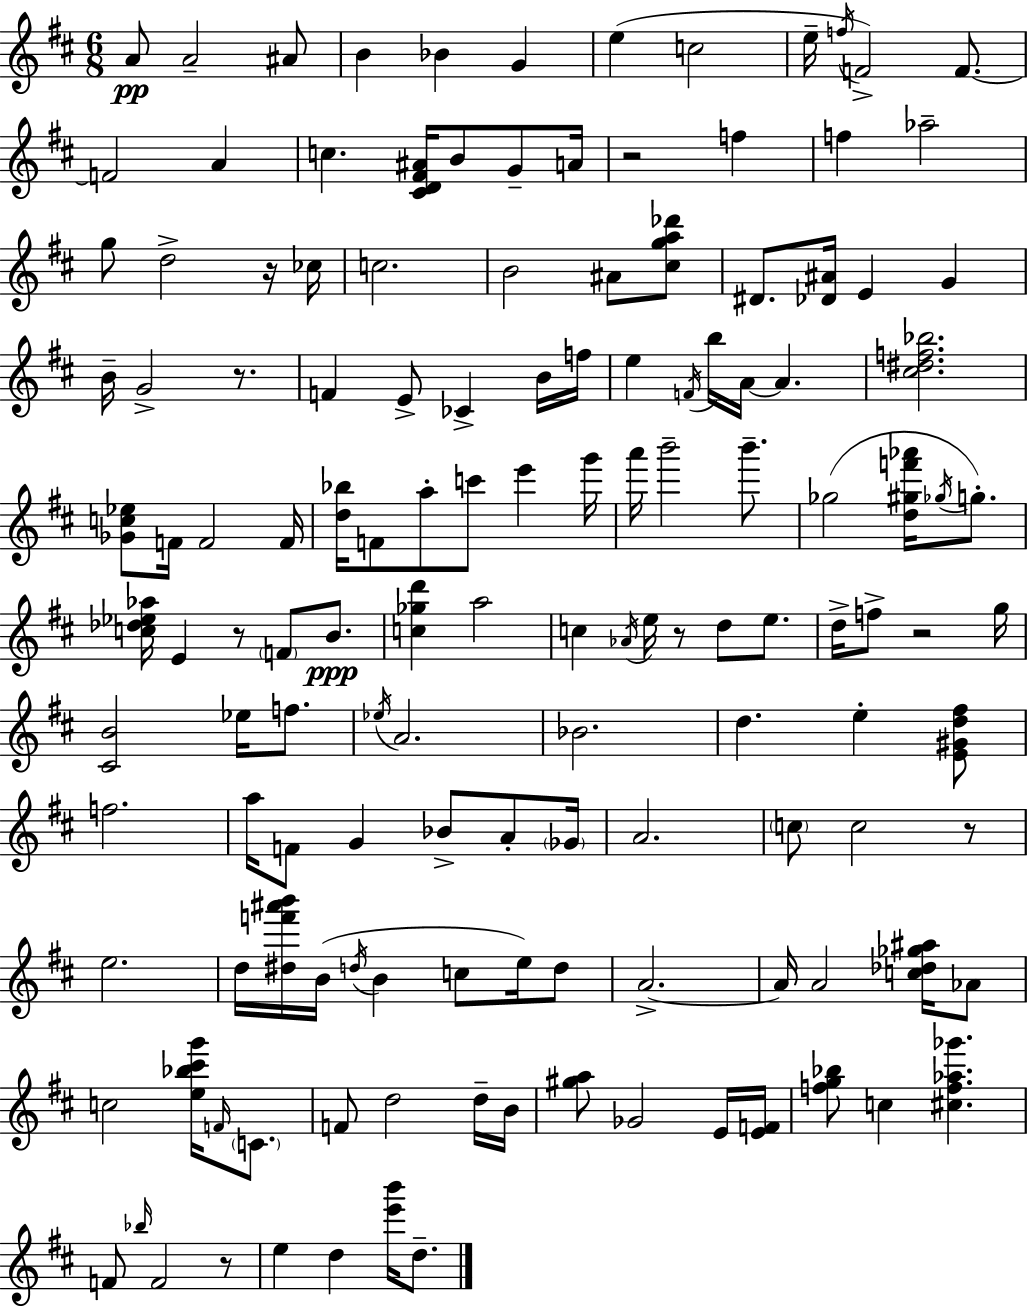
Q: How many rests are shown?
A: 8